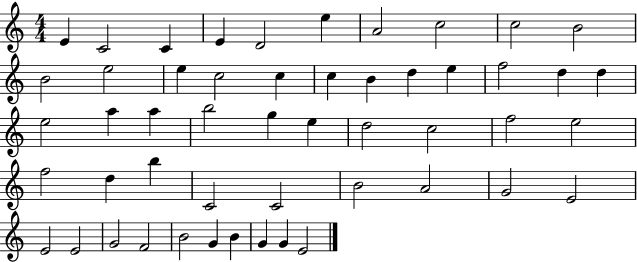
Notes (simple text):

E4/q C4/h C4/q E4/q D4/h E5/q A4/h C5/h C5/h B4/h B4/h E5/h E5/q C5/h C5/q C5/q B4/q D5/q E5/q F5/h D5/q D5/q E5/h A5/q A5/q B5/h G5/q E5/q D5/h C5/h F5/h E5/h F5/h D5/q B5/q C4/h C4/h B4/h A4/h G4/h E4/h E4/h E4/h G4/h F4/h B4/h G4/q B4/q G4/q G4/q E4/h